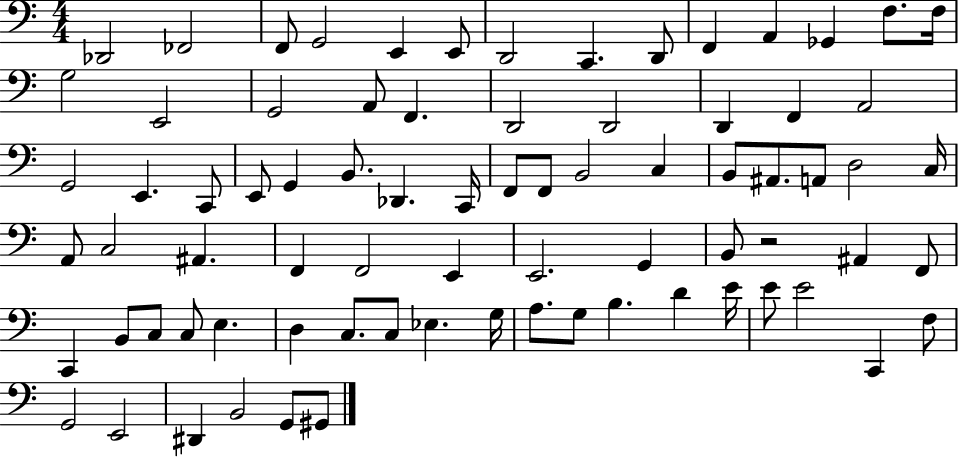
{
  \clef bass
  \numericTimeSignature
  \time 4/4
  \key c \major
  des,2 fes,2 | f,8 g,2 e,4 e,8 | d,2 c,4. d,8 | f,4 a,4 ges,4 f8. f16 | \break g2 e,2 | g,2 a,8 f,4. | d,2 d,2 | d,4 f,4 a,2 | \break g,2 e,4. c,8 | e,8 g,4 b,8. des,4. c,16 | f,8 f,8 b,2 c4 | b,8 ais,8. a,8 d2 c16 | \break a,8 c2 ais,4. | f,4 f,2 e,4 | e,2. g,4 | b,8 r2 ais,4 f,8 | \break c,4 b,8 c8 c8 e4. | d4 c8. c8 ees4. g16 | a8. g8 b4. d'4 e'16 | e'8 e'2 c,4 f8 | \break g,2 e,2 | dis,4 b,2 g,8 gis,8 | \bar "|."
}